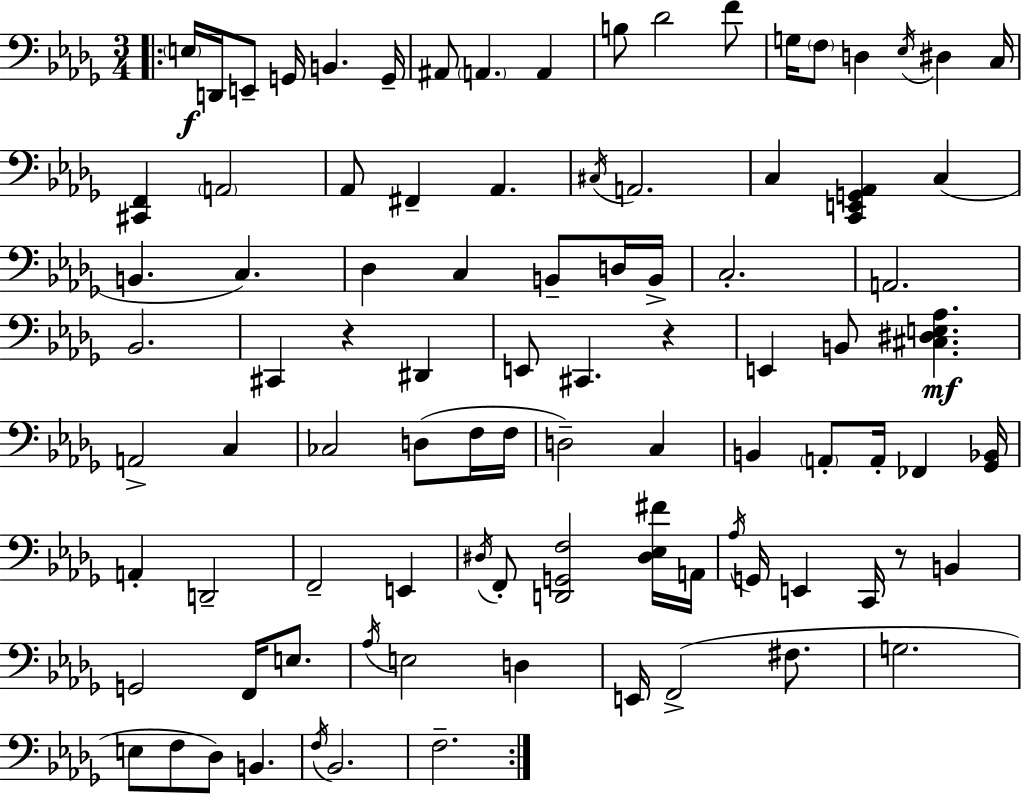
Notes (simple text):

E3/s D2/s E2/e G2/s B2/q. G2/s A#2/e A2/q. A2/q B3/e Db4/h F4/e G3/s F3/e D3/q {Eb3/s} D#3/q C3/s [C#2,F2]/q A2/h Ab2/e F#2/q Ab2/q. {C#3/s} A2/h. C3/q [C2,E2,G2,Ab2]/q C3/q B2/q. C3/q. Db3/q C3/q B2/e D3/s B2/s C3/h. A2/h. Bb2/h. C#2/q R/q D#2/q E2/e C#2/q. R/q E2/q B2/e [C#3,D#3,E3,Ab3]/q. A2/h C3/q Cb3/h D3/e F3/s F3/s D3/h C3/q B2/q A2/e A2/s Fb2/q [Gb2,Bb2]/s A2/q D2/h F2/h E2/q {D#3/s} F2/e [D2,G2,F3]/h [D#3,Eb3,F#4]/s A2/s {Ab3/s} G2/s E2/q C2/s R/e B2/q G2/h F2/s E3/e. {Ab3/s} E3/h D3/q E2/s F2/h F#3/e. G3/h. E3/e F3/e Db3/e B2/q. {F3/s} Bb2/h. F3/h.